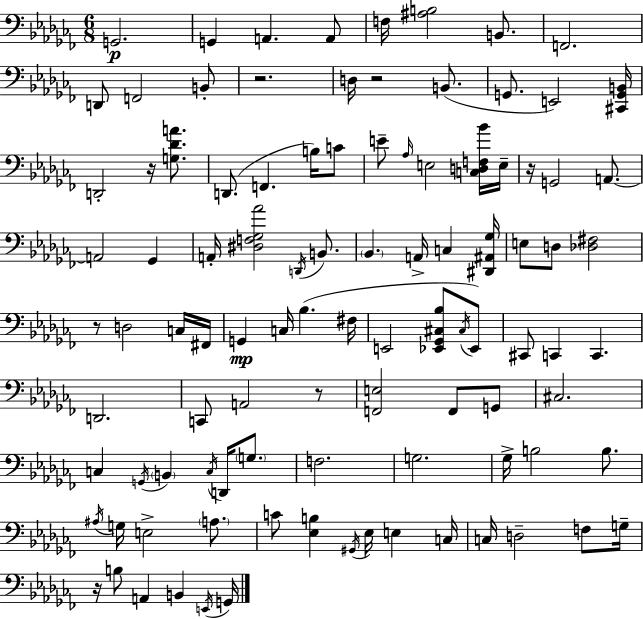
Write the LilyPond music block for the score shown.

{
  \clef bass
  \numericTimeSignature
  \time 6/8
  \key aes \minor
  g,2.\p | g,4 a,4. a,8 | f16 <ais b>2 b,8. | f,2. | \break d,8 f,2 b,8-. | r2. | d16 r2 b,8.( | g,8. e,2) <cis, g, b,>16 | \break d,2-. r16 <g des' a'>8. | d,8.( f,4. b16) c'8 | e'8-- \grace { aes16 } e2 <c d f bes'>16 e16-- | r16 g,2 a,8.~ | \break a,2 ges,4 | a,16-. <dis f ges aes'>2 \acciaccatura { d,16 } b,8. | \parenthesize bes,4. a,16-> c4 <dis, ais, ges>16 | e8 d8 <des fis>2 | \break r8 d2 c16 fis,16 | g,4\mp c16 bes4.( fis16 | e,2 <ees, ges, cis bes>8 \acciaccatura { cis16 } ees,8) | cis,8 c,4 c,4. | \break d,2. | c,8 a,2 r8 | <f, e>2 f,8 g,8 | cis2. | \break c4 \acciaccatura { g,16 } \parenthesize b,4 \acciaccatura { c16 } d,16 \parenthesize g8. | f2. | g2. | ges16-> b2 b8. | \break \acciaccatura { ais16 } g16 e2-> \parenthesize a8. | c'8 <ees b>4 \acciaccatura { gis,16 } ees16 e4 c16 | c16 d2-- f8 g16-- | r16 b8 a,4 b,4 \acciaccatura { e,16 } g,16 | \break \bar "|."
}